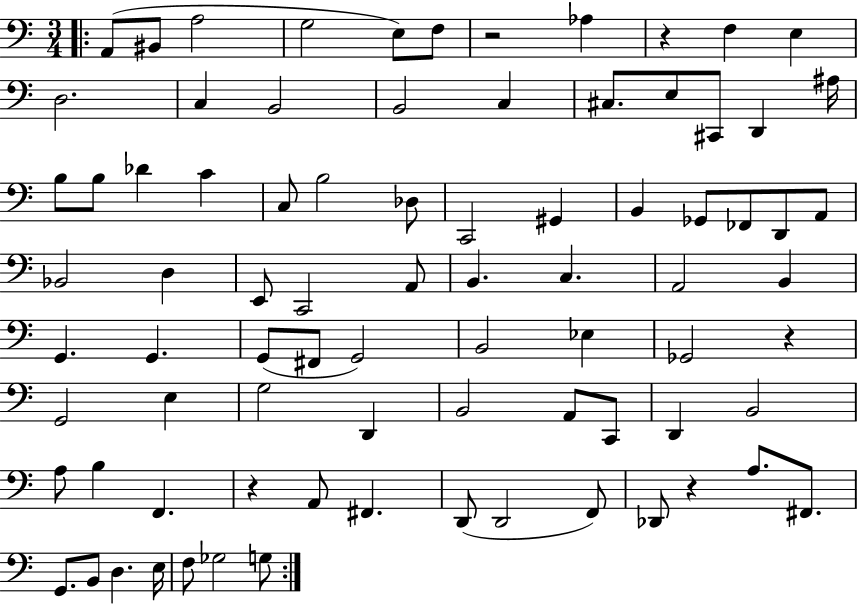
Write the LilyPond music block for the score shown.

{
  \clef bass
  \numericTimeSignature
  \time 3/4
  \key c \major
  \repeat volta 2 { \bar ".|:" a,8( bis,8 a2 | g2 e8) f8 | r2 aes4 | r4 f4 e4 | \break d2. | c4 b,2 | b,2 c4 | cis8. e8 cis,8 d,4 ais16 | \break b8 b8 des'4 c'4 | c8 b2 des8 | c,2 gis,4 | b,4 ges,8 fes,8 d,8 a,8 | \break bes,2 d4 | e,8 c,2 a,8 | b,4. c4. | a,2 b,4 | \break g,4. g,4. | g,8( fis,8 g,2) | b,2 ees4 | ges,2 r4 | \break g,2 e4 | g2 d,4 | b,2 a,8 c,8 | d,4 b,2 | \break a8 b4 f,4. | r4 a,8 fis,4. | d,8( d,2 f,8) | des,8 r4 a8. fis,8. | \break g,8. b,8 d4. e16 | f8 ges2 g8 | }
}